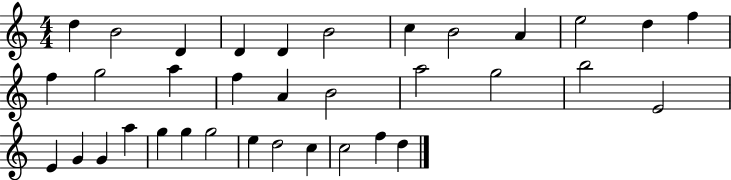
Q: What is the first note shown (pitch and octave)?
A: D5